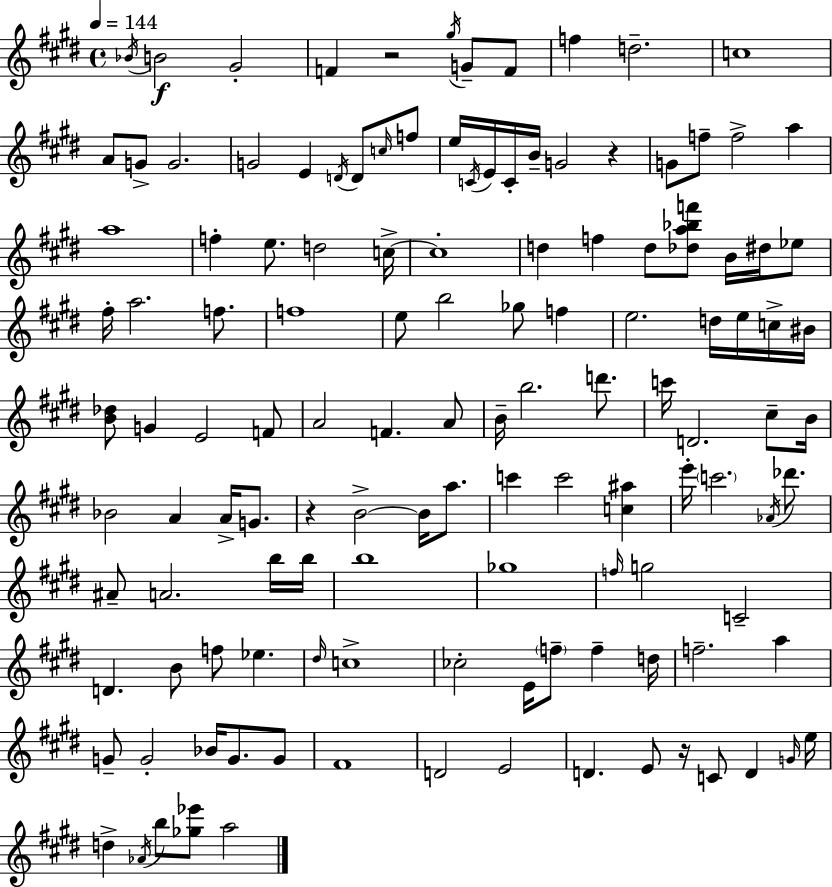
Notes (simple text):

{Bb4/s} B4/h G#4/h F4/q R/h {G#5/s} G4/e F4/e F5/q D5/h. C5/w A4/e G4/e G4/h. G4/h E4/q {D4/s} D4/e {C5/s} F5/e E5/s {C4/s} E4/s C4/s B4/s G4/h R/q G4/e F5/e F5/h A5/q A5/w F5/q E5/e. D5/h C5/s C5/w D5/q F5/q D5/e [Db5,A5,Bb5,F6]/e B4/s D#5/s Eb5/e F#5/s A5/h. F5/e. F5/w E5/e B5/h Gb5/e F5/q E5/h. D5/s E5/s C5/s B#4/s [B4,Db5]/e G4/q E4/h F4/e A4/h F4/q. A4/e B4/s B5/h. D6/e. C6/s D4/h. C#5/e B4/s Bb4/h A4/q A4/s G4/e. R/q B4/h B4/s A5/e. C6/q C6/h [C5,A#5]/q E6/s C6/h. {Ab4/s} Db6/e. A#4/e A4/h. B5/s B5/s B5/w Gb5/w {F5/s} G5/h C4/h D4/q. B4/e F5/e Eb5/q. {D#5/s} C5/w Cb5/h E4/s F5/e F5/q D5/s F5/h. A5/q G4/e G4/h Bb4/s G4/e. G4/e F#4/w D4/h E4/h D4/q. E4/e R/s C4/e D4/q {G4/s} E5/s D5/q {Ab4/s} B5/e [Gb5,Eb6]/e A5/h